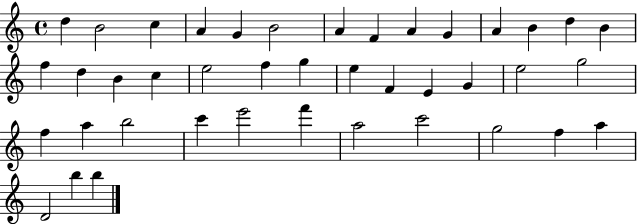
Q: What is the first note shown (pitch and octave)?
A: D5